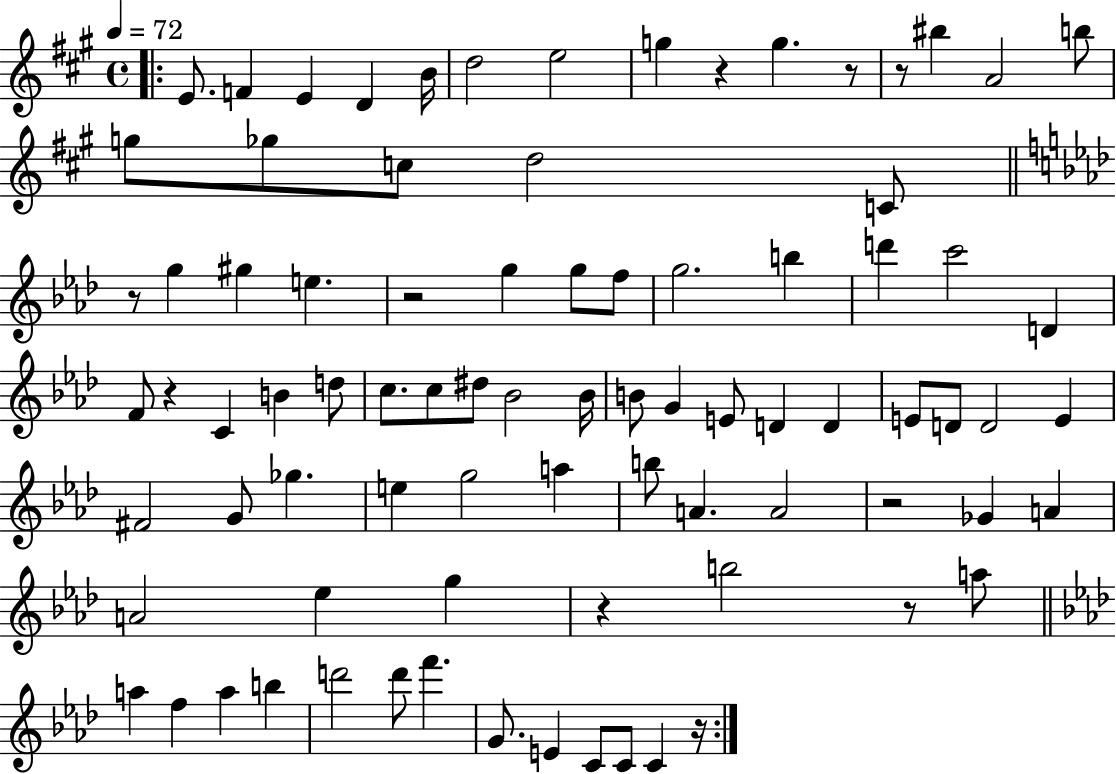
X:1
T:
M:C
L:1/8
Q:1/4=72
K:A
|: E3/2 =F2 E2 D2 B/2 | d4 e4 | =g2 z2 =g3 z | z ^b2 A4 =b |
=g _g =c d4 =C ||
K:Ab
z g2 ^g2 =e3 | z4 g2 g f | g6 =b2 | =d'2 c'4 =D2 |
F z2 C2 =B2 =d | c3/2 c ^d B4 B/2 | =B G2 =E =D2 =D2 | =E =D =D4 =E2 |
^F4 G _g3 | =e2 g4 =a2 | =b =A3 =A4 | z4 _G2 =A2 |
=A4 e2 g2 | z2 =b4 z =a ||
K:Ab
=a2 f2 =a2 =b2 | =d'4 =d' f'3 | G3/2 =E2 C C C2 z/2 :|